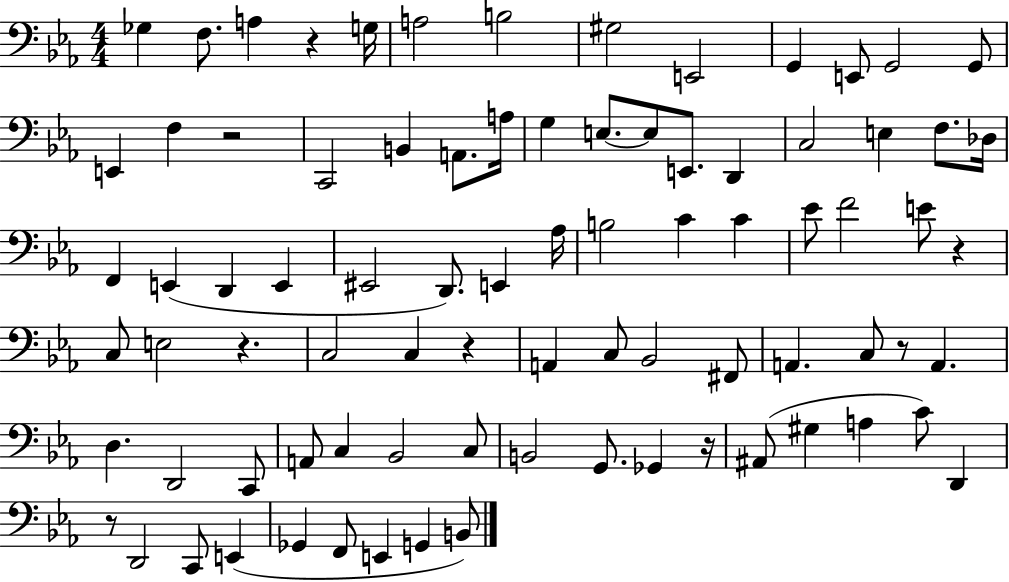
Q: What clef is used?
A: bass